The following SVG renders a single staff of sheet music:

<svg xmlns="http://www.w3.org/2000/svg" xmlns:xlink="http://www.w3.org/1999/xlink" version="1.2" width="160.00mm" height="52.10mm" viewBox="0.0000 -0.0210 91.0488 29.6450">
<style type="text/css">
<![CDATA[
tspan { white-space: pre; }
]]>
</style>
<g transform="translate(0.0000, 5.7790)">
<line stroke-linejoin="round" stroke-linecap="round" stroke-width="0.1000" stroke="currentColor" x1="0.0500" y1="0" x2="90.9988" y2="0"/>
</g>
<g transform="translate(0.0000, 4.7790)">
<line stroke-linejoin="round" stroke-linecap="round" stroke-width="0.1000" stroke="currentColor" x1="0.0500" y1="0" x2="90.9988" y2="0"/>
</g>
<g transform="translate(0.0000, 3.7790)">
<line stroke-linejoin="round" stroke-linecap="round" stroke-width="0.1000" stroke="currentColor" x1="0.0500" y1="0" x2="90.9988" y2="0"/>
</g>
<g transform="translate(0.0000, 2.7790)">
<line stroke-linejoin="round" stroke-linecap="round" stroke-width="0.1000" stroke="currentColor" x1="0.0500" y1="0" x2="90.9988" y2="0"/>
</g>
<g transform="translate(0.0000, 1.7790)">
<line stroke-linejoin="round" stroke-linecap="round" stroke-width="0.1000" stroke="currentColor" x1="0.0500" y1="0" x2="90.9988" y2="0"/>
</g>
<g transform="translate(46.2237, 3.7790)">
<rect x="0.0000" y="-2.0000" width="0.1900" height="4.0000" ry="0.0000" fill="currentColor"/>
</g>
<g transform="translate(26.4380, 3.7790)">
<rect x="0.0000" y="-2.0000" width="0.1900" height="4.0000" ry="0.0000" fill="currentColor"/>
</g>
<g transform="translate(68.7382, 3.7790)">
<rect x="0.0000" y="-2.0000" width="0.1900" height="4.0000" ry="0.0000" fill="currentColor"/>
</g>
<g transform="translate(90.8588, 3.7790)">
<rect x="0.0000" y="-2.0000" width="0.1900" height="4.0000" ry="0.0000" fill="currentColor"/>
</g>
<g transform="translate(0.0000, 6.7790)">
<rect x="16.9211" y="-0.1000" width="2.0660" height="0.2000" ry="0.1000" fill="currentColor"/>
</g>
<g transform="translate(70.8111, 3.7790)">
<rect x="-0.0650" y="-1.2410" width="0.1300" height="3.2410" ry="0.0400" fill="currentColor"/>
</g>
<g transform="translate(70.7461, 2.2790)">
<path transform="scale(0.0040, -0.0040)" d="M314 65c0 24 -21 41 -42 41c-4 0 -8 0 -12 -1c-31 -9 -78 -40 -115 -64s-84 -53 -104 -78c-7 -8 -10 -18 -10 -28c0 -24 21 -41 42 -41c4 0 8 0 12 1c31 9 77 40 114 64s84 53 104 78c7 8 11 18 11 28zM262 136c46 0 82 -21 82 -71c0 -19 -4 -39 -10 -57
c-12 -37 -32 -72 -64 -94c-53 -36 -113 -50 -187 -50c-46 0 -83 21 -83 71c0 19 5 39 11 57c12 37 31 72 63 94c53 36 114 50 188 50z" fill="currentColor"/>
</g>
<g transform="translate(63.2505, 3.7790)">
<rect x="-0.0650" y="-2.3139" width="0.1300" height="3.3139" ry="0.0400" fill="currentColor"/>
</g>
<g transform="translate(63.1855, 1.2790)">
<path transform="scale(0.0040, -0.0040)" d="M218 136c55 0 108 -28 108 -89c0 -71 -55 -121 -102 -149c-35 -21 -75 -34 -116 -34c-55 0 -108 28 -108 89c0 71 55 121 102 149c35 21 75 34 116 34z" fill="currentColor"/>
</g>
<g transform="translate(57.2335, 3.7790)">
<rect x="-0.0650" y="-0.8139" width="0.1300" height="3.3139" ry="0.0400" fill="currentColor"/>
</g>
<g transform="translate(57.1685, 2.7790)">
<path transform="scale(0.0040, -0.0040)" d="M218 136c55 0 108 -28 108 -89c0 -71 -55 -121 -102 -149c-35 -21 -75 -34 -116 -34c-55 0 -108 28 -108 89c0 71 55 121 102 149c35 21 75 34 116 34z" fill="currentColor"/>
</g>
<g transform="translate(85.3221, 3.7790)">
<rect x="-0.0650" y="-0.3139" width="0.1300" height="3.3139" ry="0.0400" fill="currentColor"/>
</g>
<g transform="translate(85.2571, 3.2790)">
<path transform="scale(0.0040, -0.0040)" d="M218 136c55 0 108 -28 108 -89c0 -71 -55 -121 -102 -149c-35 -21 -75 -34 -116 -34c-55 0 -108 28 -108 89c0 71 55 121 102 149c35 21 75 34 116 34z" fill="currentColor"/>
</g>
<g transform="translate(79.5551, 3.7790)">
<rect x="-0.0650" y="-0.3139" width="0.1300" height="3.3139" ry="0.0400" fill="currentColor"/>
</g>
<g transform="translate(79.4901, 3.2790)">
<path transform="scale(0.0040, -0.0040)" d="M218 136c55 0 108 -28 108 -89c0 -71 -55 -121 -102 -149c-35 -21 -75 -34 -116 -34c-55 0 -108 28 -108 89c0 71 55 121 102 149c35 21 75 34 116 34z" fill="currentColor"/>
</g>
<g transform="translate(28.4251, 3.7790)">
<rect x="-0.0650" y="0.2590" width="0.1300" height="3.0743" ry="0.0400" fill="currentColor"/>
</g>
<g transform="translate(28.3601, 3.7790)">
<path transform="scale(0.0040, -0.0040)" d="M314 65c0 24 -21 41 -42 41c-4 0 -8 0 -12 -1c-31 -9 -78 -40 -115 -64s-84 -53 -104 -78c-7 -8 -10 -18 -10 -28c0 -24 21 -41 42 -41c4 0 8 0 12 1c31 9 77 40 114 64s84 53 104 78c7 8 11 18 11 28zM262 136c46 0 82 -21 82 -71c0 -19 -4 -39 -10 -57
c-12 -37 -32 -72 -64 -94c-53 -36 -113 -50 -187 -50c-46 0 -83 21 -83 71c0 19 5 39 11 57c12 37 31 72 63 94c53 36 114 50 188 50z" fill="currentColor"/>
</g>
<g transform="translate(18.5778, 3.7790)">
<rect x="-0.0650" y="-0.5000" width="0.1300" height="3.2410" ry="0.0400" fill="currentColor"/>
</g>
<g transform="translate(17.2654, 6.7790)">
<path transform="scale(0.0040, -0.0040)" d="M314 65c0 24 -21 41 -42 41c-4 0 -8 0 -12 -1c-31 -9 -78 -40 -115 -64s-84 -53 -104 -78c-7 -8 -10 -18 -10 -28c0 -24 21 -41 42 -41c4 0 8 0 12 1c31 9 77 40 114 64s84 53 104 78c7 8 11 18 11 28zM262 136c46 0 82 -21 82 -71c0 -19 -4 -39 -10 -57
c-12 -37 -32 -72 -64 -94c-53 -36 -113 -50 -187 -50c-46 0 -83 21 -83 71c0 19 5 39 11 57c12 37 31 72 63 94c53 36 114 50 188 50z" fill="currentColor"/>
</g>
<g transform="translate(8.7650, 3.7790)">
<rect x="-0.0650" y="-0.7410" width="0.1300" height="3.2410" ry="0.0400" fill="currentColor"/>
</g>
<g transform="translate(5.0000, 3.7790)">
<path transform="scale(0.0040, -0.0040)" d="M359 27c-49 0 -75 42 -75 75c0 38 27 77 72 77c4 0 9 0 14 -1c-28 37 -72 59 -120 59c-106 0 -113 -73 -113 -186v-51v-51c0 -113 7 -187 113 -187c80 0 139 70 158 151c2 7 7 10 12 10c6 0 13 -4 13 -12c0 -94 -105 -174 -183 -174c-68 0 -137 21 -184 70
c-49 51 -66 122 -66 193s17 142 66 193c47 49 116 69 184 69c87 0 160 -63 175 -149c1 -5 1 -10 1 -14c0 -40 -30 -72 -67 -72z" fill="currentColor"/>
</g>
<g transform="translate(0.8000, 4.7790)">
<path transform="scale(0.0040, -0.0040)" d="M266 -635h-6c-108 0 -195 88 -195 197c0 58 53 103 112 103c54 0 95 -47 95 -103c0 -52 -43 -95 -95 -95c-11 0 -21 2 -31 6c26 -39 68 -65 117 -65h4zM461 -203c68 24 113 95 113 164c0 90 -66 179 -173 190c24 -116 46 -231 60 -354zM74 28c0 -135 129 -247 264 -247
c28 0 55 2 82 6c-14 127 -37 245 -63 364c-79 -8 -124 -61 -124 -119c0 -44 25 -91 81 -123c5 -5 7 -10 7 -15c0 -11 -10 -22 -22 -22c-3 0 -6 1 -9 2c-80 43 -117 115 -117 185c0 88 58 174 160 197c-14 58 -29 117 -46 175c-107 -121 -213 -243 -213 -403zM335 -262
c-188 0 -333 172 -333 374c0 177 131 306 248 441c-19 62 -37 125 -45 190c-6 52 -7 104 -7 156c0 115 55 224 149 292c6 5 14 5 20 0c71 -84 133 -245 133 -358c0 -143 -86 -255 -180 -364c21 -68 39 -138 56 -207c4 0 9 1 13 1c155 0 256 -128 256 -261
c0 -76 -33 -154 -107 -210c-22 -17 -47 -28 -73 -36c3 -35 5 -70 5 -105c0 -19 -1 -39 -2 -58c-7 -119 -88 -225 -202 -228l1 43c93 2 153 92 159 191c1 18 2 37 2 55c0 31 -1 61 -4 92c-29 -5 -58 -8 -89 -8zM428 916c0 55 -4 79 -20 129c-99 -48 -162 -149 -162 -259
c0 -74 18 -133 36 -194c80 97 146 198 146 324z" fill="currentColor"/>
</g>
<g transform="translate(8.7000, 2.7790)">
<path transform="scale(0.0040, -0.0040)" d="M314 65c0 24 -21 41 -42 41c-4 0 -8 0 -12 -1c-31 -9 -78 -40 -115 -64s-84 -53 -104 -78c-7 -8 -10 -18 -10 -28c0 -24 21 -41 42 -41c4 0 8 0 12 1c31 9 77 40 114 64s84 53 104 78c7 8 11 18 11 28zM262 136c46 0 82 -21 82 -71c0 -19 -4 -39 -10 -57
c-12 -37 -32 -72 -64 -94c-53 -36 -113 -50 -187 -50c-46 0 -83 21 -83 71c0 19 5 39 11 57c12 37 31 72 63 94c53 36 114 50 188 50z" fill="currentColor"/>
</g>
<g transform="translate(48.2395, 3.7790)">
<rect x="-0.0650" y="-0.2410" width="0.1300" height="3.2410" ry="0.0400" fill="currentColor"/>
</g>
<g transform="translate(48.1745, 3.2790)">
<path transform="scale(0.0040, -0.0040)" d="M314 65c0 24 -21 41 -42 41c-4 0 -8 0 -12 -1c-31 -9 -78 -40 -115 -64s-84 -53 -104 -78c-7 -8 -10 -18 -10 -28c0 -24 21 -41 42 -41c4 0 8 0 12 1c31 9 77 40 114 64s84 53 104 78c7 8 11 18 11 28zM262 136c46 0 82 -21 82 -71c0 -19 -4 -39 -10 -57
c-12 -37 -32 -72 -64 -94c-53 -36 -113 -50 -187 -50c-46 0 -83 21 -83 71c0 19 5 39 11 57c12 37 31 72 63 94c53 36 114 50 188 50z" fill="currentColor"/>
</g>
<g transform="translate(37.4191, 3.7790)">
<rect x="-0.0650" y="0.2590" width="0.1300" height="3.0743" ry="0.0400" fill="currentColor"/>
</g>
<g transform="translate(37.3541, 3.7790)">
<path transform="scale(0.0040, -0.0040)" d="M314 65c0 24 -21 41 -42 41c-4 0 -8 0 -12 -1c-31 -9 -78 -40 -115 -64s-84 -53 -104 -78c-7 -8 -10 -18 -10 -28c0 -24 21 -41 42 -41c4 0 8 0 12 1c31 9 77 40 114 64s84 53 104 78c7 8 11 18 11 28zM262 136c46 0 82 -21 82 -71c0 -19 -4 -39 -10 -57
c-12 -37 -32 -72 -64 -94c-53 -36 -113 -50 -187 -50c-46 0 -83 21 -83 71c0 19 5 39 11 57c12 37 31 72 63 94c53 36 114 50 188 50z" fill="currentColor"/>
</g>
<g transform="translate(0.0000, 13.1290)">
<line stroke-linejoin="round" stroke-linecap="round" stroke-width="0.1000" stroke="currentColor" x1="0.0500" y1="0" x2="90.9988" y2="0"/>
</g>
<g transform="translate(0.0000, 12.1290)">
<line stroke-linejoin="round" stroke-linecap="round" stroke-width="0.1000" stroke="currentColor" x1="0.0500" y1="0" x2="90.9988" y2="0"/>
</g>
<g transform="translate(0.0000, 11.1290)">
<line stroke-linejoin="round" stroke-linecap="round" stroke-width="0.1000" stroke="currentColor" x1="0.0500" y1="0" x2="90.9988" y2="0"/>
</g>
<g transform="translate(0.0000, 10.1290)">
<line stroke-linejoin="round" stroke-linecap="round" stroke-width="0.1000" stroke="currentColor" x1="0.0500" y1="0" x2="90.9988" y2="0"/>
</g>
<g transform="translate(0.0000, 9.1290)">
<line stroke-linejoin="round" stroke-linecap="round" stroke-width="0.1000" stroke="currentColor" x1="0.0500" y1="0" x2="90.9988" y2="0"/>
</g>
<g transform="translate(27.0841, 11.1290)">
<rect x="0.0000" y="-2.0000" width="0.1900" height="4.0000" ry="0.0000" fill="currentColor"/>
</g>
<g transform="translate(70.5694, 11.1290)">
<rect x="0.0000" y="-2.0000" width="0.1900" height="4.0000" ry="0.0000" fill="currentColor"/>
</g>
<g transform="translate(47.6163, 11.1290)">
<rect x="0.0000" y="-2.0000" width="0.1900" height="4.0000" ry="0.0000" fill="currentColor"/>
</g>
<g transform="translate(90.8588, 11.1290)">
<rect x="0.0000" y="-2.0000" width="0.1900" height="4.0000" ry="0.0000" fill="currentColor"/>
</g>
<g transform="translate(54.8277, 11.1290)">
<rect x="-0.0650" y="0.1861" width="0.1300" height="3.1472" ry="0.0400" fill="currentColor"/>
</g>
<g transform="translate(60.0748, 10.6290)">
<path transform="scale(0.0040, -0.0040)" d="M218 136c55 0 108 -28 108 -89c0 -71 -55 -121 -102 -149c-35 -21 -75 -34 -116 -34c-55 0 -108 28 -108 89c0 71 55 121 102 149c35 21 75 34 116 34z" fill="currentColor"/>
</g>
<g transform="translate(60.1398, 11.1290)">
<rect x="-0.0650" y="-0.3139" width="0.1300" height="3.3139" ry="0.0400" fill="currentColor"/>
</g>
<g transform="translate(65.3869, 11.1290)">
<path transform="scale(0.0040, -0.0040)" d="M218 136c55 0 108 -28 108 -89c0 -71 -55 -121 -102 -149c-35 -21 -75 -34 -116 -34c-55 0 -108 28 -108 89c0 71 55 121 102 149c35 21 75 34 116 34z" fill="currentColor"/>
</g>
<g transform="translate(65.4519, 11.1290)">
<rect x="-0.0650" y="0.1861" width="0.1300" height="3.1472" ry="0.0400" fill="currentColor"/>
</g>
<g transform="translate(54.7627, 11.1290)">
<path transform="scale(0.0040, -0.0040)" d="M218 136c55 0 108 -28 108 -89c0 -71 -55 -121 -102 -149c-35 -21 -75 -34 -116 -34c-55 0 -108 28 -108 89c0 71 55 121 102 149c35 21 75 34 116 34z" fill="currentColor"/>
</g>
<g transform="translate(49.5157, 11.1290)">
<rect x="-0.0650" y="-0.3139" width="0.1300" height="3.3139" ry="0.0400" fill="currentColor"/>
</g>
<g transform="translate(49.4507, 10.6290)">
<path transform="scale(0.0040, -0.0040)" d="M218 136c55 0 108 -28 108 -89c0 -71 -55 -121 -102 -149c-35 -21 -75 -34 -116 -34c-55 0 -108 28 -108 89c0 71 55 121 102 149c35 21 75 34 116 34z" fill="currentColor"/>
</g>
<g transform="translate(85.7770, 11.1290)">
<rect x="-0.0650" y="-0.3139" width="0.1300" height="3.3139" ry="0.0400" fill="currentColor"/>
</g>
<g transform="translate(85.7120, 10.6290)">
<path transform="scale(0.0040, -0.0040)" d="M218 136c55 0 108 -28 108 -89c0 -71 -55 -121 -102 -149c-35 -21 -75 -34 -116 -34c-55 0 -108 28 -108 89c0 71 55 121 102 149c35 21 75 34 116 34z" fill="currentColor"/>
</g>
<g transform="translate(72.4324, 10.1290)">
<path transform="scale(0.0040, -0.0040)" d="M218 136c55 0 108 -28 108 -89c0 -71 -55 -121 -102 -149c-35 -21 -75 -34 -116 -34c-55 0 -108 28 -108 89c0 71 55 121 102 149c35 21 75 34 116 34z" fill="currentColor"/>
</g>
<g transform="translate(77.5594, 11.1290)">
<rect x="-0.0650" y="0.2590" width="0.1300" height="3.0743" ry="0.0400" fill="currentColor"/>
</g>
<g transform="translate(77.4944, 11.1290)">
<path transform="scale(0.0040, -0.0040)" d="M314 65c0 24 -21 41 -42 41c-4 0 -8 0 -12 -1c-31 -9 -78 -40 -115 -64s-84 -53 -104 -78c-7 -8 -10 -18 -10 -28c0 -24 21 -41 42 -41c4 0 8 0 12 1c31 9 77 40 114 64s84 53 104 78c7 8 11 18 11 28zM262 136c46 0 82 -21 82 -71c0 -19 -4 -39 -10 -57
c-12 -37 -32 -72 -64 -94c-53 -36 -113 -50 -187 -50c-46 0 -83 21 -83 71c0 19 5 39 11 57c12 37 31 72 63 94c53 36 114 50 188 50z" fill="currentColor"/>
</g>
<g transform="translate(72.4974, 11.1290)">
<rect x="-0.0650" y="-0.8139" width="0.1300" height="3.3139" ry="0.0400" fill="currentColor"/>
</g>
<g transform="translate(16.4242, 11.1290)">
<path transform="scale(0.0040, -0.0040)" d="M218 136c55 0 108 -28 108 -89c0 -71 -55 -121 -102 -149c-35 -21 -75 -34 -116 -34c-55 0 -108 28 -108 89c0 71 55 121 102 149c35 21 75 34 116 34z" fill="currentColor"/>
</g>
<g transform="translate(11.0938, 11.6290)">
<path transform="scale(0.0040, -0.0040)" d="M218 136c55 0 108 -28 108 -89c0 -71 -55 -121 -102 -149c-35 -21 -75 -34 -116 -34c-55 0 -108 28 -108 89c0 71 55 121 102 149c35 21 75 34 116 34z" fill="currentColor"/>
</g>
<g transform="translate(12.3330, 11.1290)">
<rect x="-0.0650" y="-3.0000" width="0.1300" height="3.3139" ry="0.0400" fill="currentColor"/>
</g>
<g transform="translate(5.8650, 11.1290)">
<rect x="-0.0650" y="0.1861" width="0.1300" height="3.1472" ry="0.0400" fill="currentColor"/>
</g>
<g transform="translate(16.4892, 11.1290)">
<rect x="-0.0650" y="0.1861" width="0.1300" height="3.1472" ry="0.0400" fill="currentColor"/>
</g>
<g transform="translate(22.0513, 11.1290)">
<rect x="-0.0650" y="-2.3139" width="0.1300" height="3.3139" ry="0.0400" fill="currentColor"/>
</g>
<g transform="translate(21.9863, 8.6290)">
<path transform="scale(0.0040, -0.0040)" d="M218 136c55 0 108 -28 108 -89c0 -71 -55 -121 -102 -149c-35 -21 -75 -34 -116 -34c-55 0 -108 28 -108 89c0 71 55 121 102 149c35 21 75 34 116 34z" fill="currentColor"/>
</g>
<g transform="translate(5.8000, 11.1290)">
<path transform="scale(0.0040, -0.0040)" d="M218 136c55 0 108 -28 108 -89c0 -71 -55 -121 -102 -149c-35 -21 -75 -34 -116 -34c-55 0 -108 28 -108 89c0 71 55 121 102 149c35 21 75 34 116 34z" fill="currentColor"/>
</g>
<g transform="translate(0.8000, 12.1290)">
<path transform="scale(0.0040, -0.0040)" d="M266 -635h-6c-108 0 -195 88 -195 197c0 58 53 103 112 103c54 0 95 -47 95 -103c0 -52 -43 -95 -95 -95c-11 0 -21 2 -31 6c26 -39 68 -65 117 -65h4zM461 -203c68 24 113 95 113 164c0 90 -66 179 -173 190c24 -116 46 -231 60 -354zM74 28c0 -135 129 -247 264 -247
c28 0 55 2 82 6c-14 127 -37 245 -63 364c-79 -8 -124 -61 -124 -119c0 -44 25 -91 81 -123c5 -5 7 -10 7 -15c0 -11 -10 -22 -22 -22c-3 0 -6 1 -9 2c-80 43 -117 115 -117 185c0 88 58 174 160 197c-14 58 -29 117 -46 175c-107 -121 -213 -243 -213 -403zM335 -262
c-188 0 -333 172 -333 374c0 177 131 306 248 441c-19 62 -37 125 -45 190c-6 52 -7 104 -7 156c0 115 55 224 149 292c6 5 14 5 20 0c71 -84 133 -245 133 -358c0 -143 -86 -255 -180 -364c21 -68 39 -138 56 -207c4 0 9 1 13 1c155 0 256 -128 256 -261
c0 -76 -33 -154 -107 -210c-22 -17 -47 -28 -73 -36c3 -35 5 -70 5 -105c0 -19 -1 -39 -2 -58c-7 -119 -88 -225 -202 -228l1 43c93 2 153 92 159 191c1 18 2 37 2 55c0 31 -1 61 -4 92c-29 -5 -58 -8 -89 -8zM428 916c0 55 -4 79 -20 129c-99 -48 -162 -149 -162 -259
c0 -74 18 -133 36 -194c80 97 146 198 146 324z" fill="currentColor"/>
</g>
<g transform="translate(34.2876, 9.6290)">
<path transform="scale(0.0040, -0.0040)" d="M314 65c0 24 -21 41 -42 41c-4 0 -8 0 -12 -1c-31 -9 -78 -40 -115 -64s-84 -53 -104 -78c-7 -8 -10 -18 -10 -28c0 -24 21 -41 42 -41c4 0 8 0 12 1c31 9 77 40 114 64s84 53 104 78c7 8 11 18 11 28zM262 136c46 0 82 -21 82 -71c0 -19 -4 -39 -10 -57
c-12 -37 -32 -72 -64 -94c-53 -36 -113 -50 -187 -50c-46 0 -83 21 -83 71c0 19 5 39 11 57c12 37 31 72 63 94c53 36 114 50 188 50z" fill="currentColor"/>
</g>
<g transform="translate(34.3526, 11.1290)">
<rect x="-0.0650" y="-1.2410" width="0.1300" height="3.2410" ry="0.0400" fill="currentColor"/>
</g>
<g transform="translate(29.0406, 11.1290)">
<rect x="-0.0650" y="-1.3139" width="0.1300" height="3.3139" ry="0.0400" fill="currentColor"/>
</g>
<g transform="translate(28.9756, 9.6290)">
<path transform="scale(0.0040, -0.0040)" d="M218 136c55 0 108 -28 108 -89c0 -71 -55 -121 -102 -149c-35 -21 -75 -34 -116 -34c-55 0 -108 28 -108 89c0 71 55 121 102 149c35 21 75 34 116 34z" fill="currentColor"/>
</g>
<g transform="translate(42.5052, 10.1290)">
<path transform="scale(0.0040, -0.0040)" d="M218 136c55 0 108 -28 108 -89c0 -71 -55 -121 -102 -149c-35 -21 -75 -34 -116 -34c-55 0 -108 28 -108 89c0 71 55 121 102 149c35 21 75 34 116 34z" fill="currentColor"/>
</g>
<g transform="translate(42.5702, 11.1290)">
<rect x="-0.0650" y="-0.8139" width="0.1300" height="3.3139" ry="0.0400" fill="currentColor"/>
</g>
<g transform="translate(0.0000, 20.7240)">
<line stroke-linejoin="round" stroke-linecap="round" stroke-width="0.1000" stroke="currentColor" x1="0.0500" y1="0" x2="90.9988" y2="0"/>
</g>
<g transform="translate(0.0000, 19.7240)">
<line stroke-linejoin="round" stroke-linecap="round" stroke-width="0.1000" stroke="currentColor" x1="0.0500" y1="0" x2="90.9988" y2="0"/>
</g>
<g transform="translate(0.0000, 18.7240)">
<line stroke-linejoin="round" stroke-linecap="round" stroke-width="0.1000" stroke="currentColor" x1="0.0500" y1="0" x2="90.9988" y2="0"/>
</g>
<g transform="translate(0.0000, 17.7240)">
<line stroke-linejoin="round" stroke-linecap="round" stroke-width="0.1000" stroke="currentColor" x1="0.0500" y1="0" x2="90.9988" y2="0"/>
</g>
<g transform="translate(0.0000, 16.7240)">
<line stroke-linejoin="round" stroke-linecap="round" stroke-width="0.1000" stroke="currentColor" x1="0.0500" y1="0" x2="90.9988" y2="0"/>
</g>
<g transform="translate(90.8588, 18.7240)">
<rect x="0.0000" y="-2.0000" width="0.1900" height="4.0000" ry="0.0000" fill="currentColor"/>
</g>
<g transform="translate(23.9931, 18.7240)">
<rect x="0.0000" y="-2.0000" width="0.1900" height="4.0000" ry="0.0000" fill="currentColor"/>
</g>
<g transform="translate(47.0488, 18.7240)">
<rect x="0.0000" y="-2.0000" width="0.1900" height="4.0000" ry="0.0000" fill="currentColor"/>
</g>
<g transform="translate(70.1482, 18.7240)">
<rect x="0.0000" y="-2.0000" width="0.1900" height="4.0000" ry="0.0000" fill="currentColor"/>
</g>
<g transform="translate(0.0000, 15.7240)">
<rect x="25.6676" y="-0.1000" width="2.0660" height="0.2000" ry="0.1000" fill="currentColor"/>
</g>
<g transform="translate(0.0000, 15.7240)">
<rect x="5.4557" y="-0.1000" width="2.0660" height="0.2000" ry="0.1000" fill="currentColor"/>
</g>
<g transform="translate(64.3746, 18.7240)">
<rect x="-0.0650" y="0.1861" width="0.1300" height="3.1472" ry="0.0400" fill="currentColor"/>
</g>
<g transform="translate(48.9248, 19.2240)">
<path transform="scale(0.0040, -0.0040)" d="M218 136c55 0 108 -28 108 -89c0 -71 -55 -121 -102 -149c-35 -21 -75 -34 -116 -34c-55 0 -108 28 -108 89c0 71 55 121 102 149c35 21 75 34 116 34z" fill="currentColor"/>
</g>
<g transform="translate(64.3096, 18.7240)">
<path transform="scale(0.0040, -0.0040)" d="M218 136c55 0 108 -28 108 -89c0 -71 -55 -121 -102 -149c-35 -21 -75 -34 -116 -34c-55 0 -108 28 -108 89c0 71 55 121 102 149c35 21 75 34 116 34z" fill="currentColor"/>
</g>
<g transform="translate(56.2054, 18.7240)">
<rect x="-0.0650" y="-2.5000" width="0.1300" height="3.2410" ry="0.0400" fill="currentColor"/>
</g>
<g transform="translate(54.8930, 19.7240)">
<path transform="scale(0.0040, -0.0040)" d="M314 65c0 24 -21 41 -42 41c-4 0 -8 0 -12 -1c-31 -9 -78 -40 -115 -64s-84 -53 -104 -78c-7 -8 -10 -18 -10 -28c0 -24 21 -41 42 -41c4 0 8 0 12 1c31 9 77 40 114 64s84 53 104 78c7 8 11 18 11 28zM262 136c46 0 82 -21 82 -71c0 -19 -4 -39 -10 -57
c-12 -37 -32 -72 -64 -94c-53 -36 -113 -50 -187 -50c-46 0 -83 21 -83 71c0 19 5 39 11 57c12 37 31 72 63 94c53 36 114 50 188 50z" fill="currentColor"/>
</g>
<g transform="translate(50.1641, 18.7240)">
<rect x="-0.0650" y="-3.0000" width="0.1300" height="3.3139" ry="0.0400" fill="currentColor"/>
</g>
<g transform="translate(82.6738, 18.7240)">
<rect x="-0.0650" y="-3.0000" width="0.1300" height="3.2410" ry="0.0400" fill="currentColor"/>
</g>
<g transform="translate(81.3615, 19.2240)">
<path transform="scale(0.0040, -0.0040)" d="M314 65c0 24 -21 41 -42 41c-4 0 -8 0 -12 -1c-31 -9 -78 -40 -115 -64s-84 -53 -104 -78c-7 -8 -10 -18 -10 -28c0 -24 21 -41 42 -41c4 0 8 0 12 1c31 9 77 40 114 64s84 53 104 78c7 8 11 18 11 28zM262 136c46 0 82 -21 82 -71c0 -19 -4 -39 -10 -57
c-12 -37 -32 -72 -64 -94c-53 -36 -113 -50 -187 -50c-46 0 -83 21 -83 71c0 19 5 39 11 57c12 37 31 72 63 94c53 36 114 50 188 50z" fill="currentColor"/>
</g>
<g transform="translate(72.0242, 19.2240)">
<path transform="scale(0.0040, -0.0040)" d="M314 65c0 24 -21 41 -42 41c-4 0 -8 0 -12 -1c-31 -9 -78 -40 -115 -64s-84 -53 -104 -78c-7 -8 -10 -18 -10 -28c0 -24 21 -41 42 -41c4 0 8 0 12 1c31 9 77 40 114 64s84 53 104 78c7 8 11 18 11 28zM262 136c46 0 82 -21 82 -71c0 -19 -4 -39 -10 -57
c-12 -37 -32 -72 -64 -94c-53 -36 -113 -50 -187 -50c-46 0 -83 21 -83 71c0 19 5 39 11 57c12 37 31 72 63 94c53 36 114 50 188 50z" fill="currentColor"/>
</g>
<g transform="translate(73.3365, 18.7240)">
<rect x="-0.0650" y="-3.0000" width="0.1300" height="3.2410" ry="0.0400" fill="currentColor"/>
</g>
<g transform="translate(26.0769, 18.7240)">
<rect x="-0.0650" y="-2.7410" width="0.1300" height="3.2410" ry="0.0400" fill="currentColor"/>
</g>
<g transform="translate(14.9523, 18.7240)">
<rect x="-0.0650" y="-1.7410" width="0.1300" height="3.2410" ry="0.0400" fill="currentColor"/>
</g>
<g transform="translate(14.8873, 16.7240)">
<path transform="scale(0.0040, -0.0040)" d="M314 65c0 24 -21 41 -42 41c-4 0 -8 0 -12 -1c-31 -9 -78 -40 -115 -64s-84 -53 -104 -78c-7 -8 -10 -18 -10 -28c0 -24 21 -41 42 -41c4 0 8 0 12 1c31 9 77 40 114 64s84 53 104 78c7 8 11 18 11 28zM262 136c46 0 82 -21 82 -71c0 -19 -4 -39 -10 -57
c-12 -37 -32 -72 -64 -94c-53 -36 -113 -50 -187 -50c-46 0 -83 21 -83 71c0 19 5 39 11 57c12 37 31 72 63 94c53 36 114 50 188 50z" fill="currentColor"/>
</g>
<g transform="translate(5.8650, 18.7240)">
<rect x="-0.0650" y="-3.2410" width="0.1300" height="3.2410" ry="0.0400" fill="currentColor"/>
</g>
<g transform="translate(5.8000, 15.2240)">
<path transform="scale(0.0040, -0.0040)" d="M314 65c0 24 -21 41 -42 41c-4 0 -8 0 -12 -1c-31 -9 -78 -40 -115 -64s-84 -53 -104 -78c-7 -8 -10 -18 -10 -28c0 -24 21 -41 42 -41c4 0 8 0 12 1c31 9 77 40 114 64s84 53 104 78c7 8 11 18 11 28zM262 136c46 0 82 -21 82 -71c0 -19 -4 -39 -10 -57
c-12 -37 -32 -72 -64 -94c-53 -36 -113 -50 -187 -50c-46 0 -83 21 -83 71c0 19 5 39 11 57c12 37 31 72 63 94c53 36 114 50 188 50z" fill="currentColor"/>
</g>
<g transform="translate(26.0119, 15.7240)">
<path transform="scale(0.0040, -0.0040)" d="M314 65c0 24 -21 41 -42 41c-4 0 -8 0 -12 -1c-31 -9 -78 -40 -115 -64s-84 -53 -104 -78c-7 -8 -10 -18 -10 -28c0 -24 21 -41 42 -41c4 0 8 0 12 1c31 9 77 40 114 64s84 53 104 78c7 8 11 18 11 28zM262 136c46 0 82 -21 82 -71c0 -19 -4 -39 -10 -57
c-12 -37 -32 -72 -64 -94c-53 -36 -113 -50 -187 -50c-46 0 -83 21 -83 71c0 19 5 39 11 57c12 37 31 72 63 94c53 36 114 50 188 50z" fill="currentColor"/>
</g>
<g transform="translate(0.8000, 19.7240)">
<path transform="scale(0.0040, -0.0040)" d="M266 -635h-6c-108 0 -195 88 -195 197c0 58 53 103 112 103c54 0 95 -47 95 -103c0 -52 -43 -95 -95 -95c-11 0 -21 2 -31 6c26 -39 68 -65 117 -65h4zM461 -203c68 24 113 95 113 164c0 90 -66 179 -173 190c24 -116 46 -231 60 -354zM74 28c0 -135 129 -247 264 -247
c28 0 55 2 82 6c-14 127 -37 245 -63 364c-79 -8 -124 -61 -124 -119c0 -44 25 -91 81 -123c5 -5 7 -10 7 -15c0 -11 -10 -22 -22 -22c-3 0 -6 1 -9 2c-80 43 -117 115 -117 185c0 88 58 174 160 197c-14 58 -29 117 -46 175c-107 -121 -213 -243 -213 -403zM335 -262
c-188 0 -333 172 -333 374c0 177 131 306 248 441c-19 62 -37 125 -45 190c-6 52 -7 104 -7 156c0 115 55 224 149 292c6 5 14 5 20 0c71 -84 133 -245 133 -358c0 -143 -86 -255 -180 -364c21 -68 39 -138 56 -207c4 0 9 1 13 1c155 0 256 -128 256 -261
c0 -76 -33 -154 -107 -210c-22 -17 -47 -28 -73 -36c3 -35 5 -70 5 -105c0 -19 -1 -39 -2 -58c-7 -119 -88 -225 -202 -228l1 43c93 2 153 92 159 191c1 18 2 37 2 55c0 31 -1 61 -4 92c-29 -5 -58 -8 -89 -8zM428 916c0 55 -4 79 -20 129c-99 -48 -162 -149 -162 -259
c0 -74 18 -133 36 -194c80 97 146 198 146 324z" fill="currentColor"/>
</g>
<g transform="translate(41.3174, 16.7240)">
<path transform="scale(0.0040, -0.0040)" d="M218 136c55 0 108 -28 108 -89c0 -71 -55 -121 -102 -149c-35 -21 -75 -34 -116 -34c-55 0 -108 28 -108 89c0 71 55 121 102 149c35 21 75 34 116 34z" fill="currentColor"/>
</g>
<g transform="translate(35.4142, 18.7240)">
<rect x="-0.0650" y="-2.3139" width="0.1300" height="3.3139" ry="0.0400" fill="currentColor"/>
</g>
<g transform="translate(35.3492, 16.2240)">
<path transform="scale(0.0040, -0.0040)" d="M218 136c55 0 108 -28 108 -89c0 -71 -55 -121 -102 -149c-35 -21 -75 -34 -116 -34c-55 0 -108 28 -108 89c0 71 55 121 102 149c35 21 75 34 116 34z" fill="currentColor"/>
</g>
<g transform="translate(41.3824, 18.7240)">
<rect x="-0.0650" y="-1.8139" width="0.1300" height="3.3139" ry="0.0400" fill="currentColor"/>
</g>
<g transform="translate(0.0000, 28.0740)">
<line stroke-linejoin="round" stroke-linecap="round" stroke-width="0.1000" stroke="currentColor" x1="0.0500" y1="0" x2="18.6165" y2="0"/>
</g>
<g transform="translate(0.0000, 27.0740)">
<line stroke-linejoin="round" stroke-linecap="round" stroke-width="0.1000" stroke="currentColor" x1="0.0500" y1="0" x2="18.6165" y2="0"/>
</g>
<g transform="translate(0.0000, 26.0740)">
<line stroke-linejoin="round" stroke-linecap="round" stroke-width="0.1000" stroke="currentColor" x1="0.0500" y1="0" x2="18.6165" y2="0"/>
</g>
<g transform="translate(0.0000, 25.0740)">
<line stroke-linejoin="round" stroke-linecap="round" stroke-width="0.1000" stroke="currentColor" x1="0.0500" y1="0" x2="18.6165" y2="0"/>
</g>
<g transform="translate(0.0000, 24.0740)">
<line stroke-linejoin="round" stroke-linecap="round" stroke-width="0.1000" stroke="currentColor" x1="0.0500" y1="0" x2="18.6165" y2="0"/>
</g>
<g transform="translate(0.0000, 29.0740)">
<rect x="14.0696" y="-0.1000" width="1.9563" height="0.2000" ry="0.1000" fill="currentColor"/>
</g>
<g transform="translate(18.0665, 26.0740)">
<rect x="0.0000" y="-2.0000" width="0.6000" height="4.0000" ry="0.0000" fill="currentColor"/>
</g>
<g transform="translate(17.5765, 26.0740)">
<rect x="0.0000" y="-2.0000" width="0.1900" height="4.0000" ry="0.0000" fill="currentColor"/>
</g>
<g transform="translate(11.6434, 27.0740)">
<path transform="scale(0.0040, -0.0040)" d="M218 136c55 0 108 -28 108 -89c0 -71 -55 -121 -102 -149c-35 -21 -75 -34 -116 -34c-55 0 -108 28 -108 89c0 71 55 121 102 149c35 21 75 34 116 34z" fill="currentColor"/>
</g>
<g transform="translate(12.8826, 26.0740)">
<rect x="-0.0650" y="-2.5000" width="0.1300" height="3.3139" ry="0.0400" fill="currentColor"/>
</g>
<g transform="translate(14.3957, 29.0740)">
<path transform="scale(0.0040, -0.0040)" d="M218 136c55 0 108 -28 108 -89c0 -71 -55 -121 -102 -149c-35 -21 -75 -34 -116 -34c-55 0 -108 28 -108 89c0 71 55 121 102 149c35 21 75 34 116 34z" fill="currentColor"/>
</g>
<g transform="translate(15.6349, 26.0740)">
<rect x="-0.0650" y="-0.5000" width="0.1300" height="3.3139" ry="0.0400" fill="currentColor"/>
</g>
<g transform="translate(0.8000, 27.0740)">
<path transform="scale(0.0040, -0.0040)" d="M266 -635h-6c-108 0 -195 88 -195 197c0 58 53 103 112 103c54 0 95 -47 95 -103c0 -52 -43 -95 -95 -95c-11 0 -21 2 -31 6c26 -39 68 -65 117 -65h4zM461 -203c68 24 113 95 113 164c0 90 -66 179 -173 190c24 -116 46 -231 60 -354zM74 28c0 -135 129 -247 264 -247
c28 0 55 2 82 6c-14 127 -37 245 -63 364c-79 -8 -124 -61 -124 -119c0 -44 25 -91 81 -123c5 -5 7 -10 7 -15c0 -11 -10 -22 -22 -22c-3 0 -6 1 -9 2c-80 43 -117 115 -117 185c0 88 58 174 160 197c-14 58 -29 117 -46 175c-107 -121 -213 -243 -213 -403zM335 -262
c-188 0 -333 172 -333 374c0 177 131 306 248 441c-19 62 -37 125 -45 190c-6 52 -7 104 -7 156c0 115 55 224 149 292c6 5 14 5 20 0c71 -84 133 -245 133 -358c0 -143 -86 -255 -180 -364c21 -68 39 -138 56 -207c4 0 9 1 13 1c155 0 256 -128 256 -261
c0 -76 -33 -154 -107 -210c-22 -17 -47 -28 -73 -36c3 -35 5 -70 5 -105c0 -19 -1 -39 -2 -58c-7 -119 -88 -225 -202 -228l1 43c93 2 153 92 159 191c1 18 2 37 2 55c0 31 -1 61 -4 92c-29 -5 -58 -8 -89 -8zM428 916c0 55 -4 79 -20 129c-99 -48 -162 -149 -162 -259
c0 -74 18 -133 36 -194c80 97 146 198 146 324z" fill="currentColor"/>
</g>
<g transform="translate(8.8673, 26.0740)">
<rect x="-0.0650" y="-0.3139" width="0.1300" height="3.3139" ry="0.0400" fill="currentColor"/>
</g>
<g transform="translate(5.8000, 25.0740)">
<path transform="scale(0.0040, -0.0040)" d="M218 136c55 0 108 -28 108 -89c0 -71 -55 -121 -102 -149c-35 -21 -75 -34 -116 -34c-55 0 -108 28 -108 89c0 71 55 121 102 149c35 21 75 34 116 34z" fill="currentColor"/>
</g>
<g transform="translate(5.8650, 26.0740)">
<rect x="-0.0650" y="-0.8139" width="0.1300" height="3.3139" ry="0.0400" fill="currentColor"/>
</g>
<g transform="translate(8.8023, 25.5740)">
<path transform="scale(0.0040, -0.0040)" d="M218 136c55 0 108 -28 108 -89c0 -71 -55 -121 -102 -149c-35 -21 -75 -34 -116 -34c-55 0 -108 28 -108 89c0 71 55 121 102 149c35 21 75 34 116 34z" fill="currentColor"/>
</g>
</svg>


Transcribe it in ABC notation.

X:1
T:
M:C
L:1/8
K:C
d4 C4 | B4 B4 | c4 d2 g2 | e4 c2 c2 |
B2 A2 B2 g2 | e2 e4 d2 | c2 B2 c2 B2 | d2 B4 c2 |
b4 f4 | a4 g2 f2 | A2 G4 B2 | A4 A4 |
d2 c2 G2 C2 |]